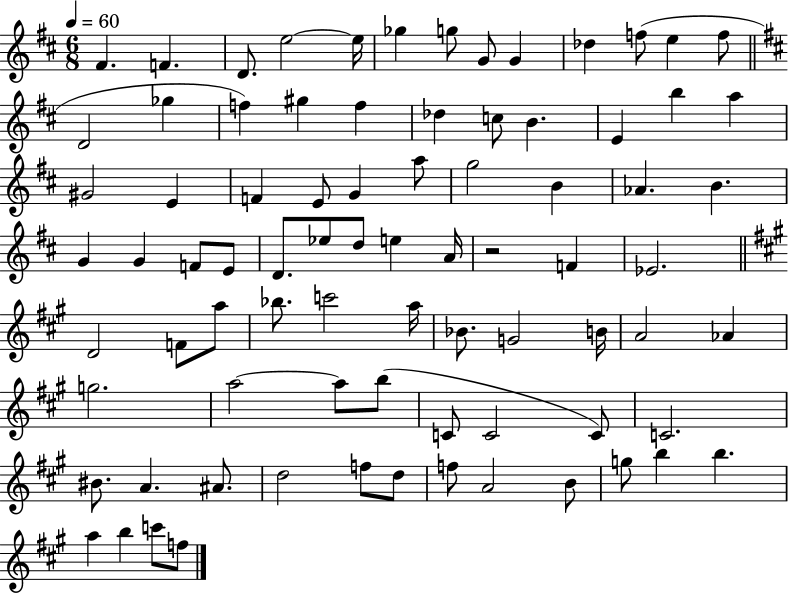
X:1
T:
M:6/8
L:1/8
Q:1/4=60
K:D
F3 =F3 | D3/2 e4- e/2 | _g2 =g =G =G2 | _d2 (=f e2 =f ||
K:Bm
D4 _g2 | =f2) ^g2 =f2 | _d2 =c B3 | E2 b2 a2 |
^G4 E2 | =F2 E G2 a | g4 B2 | _A3 B3 |
G2 G2 =F E | D3/2 _e d =e2 A/2 | z4 =F2 | _E6 ||
K:A
D4 =F a | _b3/2 =c'4 a/2 | _B3/2 =G4 =B/2 | A4 _A2 |
=g6 | a4- a (b | =C =C4 =C) | =C6 |
^B3/2 A3 ^A3/2 | d4 =f d | =f A4 B | =g b2 b3 |
a2 b2 =c' =f |]